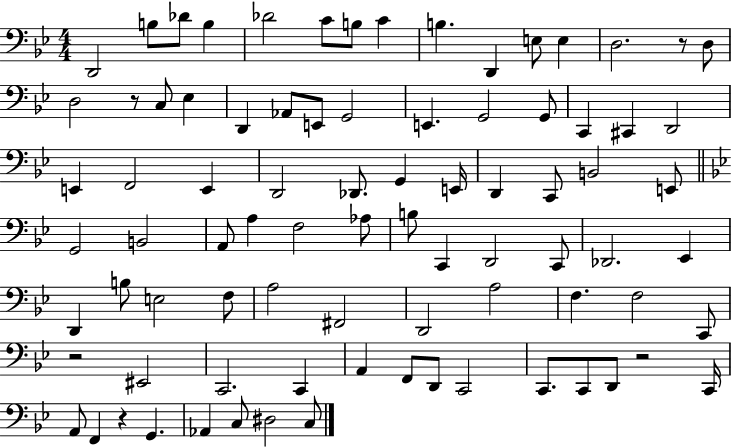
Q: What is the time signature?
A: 4/4